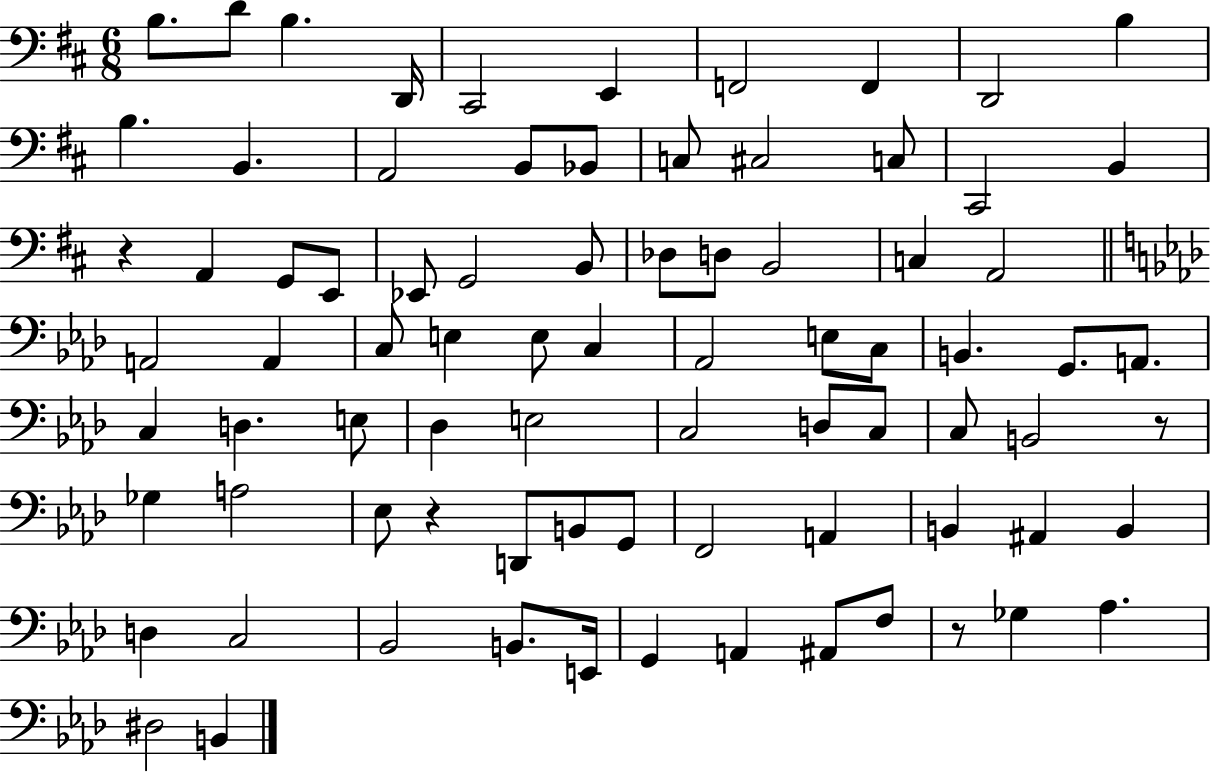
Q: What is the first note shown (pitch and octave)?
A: B3